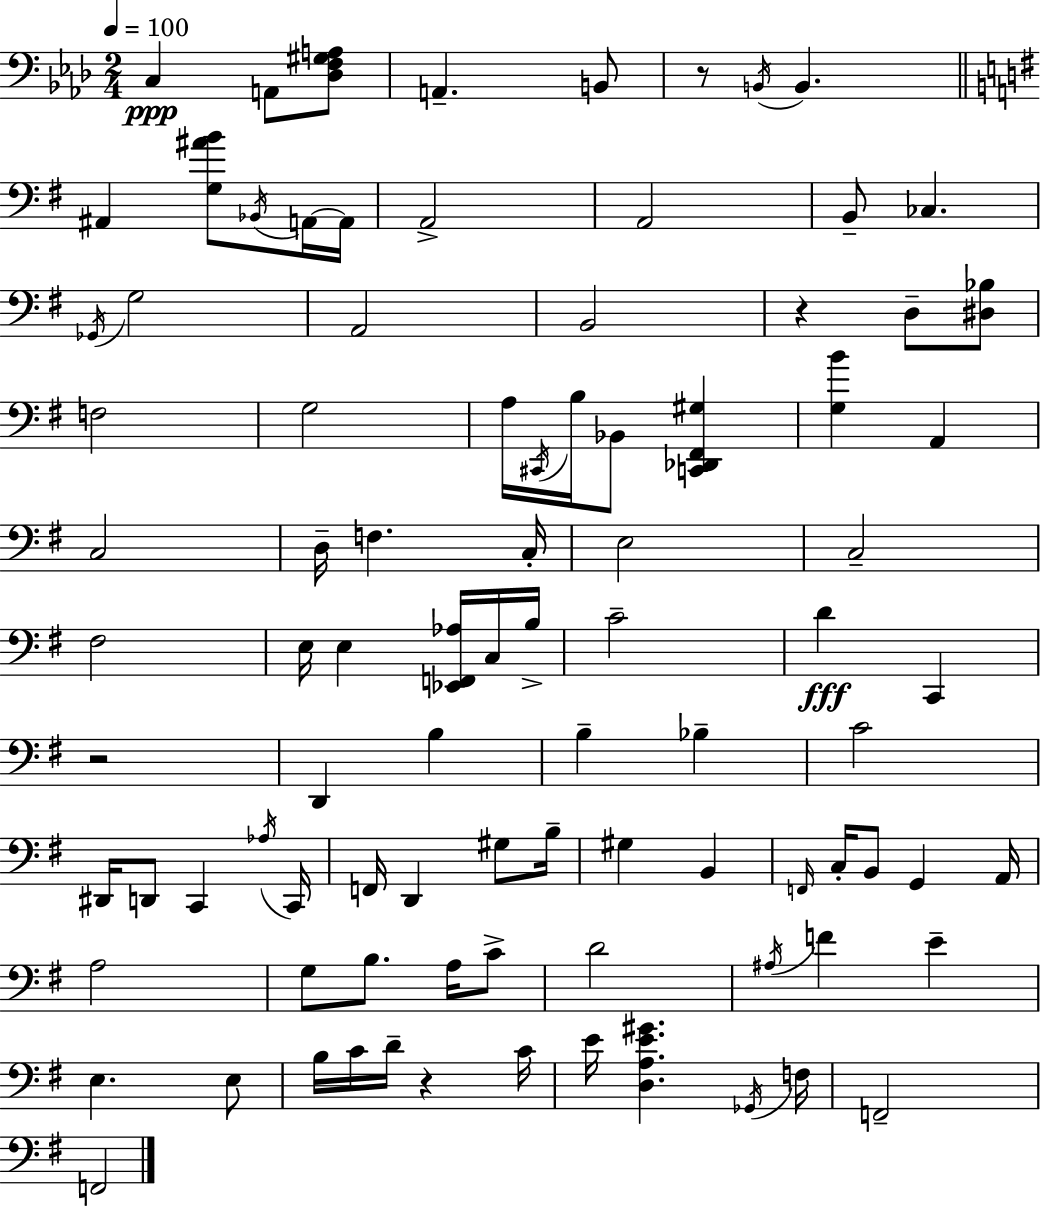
C3/q A2/e [Db3,F3,G#3,A3]/e A2/q. B2/e R/e {B2/s} B2/q. A#2/q [G3,A#4,B4]/e {Bb2/s} A2/s A2/s A2/h A2/h B2/e Cb3/q. {Gb2/s} G3/h A2/h B2/h R/q D3/e [D#3,Bb3]/e F3/h G3/h A3/s {C#2/s} B3/s Bb2/e [C2,Db2,F#2,G#3]/q [G3,B4]/q A2/q C3/h D3/s F3/q. C3/s E3/h C3/h F#3/h E3/s E3/q [Eb2,F2,Ab3]/s C3/s B3/s C4/h D4/q C2/q R/h D2/q B3/q B3/q Bb3/q C4/h D#2/s D2/e C2/q {Ab3/s} C2/s F2/s D2/q G#3/e B3/s G#3/q B2/q {F2/s} C3/s B2/e G2/q A2/s A3/h G3/e B3/e. A3/s C4/e D4/h {A#3/s} F4/q E4/q E3/q. E3/e B3/s C4/s D4/s R/q C4/s E4/s [D3,A3,E4,G#4]/q. {Gb2/s} F3/s F2/h F2/h